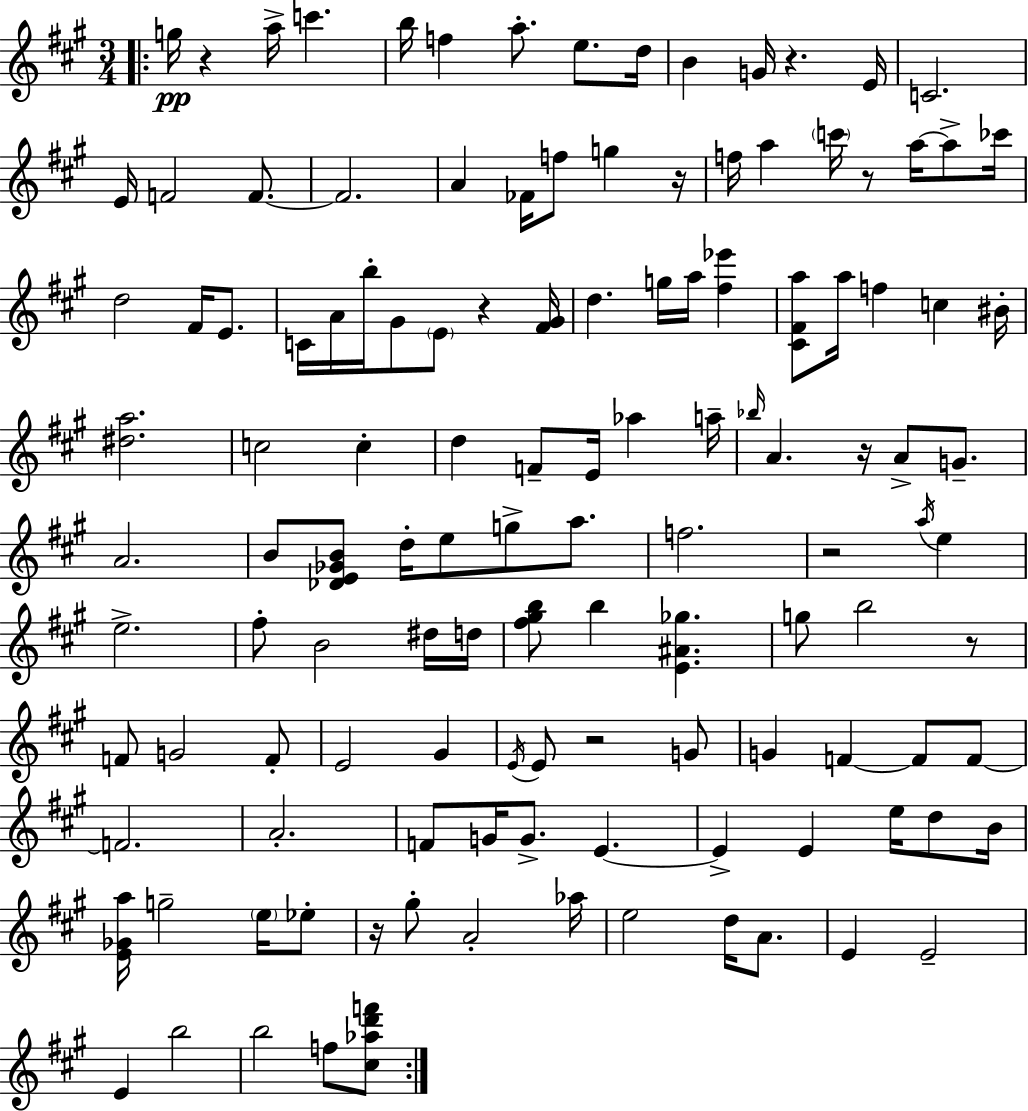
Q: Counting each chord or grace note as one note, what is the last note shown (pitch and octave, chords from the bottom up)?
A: [C#5,Ab5,D6,F6]